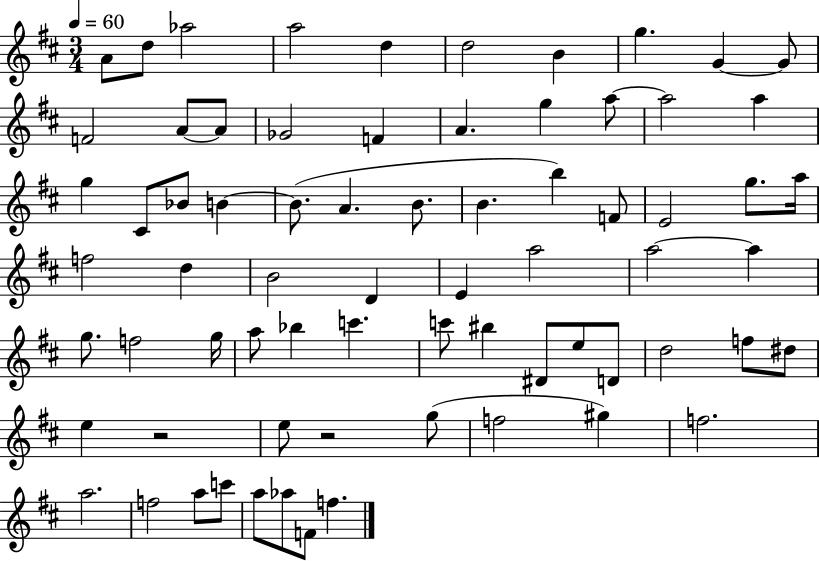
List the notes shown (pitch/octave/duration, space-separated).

A4/e D5/e Ab5/h A5/h D5/q D5/h B4/q G5/q. G4/q G4/e F4/h A4/e A4/e Gb4/h F4/q A4/q. G5/q A5/e A5/h A5/q G5/q C#4/e Bb4/e B4/q B4/e. A4/q. B4/e. B4/q. B5/q F4/e E4/h G5/e. A5/s F5/h D5/q B4/h D4/q E4/q A5/h A5/h A5/q G5/e. F5/h G5/s A5/e Bb5/q C6/q. C6/e B#5/q D#4/e E5/e D4/e D5/h F5/e D#5/e E5/q R/h E5/e R/h G5/e F5/h G#5/q F5/h. A5/h. F5/h A5/e C6/e A5/e Ab5/e F4/e F5/q.